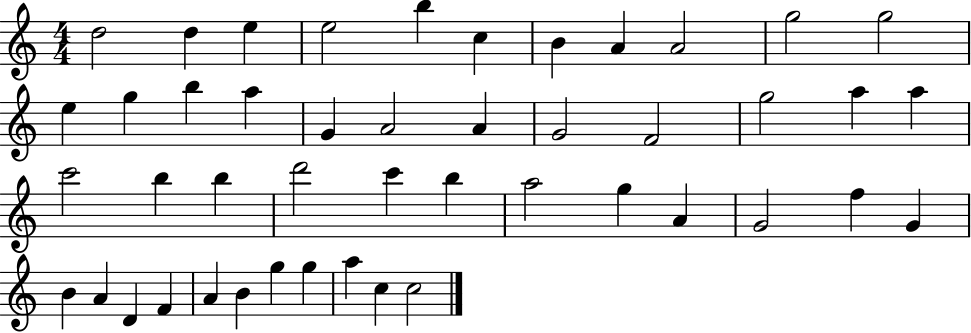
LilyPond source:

{
  \clef treble
  \numericTimeSignature
  \time 4/4
  \key c \major
  d''2 d''4 e''4 | e''2 b''4 c''4 | b'4 a'4 a'2 | g''2 g''2 | \break e''4 g''4 b''4 a''4 | g'4 a'2 a'4 | g'2 f'2 | g''2 a''4 a''4 | \break c'''2 b''4 b''4 | d'''2 c'''4 b''4 | a''2 g''4 a'4 | g'2 f''4 g'4 | \break b'4 a'4 d'4 f'4 | a'4 b'4 g''4 g''4 | a''4 c''4 c''2 | \bar "|."
}